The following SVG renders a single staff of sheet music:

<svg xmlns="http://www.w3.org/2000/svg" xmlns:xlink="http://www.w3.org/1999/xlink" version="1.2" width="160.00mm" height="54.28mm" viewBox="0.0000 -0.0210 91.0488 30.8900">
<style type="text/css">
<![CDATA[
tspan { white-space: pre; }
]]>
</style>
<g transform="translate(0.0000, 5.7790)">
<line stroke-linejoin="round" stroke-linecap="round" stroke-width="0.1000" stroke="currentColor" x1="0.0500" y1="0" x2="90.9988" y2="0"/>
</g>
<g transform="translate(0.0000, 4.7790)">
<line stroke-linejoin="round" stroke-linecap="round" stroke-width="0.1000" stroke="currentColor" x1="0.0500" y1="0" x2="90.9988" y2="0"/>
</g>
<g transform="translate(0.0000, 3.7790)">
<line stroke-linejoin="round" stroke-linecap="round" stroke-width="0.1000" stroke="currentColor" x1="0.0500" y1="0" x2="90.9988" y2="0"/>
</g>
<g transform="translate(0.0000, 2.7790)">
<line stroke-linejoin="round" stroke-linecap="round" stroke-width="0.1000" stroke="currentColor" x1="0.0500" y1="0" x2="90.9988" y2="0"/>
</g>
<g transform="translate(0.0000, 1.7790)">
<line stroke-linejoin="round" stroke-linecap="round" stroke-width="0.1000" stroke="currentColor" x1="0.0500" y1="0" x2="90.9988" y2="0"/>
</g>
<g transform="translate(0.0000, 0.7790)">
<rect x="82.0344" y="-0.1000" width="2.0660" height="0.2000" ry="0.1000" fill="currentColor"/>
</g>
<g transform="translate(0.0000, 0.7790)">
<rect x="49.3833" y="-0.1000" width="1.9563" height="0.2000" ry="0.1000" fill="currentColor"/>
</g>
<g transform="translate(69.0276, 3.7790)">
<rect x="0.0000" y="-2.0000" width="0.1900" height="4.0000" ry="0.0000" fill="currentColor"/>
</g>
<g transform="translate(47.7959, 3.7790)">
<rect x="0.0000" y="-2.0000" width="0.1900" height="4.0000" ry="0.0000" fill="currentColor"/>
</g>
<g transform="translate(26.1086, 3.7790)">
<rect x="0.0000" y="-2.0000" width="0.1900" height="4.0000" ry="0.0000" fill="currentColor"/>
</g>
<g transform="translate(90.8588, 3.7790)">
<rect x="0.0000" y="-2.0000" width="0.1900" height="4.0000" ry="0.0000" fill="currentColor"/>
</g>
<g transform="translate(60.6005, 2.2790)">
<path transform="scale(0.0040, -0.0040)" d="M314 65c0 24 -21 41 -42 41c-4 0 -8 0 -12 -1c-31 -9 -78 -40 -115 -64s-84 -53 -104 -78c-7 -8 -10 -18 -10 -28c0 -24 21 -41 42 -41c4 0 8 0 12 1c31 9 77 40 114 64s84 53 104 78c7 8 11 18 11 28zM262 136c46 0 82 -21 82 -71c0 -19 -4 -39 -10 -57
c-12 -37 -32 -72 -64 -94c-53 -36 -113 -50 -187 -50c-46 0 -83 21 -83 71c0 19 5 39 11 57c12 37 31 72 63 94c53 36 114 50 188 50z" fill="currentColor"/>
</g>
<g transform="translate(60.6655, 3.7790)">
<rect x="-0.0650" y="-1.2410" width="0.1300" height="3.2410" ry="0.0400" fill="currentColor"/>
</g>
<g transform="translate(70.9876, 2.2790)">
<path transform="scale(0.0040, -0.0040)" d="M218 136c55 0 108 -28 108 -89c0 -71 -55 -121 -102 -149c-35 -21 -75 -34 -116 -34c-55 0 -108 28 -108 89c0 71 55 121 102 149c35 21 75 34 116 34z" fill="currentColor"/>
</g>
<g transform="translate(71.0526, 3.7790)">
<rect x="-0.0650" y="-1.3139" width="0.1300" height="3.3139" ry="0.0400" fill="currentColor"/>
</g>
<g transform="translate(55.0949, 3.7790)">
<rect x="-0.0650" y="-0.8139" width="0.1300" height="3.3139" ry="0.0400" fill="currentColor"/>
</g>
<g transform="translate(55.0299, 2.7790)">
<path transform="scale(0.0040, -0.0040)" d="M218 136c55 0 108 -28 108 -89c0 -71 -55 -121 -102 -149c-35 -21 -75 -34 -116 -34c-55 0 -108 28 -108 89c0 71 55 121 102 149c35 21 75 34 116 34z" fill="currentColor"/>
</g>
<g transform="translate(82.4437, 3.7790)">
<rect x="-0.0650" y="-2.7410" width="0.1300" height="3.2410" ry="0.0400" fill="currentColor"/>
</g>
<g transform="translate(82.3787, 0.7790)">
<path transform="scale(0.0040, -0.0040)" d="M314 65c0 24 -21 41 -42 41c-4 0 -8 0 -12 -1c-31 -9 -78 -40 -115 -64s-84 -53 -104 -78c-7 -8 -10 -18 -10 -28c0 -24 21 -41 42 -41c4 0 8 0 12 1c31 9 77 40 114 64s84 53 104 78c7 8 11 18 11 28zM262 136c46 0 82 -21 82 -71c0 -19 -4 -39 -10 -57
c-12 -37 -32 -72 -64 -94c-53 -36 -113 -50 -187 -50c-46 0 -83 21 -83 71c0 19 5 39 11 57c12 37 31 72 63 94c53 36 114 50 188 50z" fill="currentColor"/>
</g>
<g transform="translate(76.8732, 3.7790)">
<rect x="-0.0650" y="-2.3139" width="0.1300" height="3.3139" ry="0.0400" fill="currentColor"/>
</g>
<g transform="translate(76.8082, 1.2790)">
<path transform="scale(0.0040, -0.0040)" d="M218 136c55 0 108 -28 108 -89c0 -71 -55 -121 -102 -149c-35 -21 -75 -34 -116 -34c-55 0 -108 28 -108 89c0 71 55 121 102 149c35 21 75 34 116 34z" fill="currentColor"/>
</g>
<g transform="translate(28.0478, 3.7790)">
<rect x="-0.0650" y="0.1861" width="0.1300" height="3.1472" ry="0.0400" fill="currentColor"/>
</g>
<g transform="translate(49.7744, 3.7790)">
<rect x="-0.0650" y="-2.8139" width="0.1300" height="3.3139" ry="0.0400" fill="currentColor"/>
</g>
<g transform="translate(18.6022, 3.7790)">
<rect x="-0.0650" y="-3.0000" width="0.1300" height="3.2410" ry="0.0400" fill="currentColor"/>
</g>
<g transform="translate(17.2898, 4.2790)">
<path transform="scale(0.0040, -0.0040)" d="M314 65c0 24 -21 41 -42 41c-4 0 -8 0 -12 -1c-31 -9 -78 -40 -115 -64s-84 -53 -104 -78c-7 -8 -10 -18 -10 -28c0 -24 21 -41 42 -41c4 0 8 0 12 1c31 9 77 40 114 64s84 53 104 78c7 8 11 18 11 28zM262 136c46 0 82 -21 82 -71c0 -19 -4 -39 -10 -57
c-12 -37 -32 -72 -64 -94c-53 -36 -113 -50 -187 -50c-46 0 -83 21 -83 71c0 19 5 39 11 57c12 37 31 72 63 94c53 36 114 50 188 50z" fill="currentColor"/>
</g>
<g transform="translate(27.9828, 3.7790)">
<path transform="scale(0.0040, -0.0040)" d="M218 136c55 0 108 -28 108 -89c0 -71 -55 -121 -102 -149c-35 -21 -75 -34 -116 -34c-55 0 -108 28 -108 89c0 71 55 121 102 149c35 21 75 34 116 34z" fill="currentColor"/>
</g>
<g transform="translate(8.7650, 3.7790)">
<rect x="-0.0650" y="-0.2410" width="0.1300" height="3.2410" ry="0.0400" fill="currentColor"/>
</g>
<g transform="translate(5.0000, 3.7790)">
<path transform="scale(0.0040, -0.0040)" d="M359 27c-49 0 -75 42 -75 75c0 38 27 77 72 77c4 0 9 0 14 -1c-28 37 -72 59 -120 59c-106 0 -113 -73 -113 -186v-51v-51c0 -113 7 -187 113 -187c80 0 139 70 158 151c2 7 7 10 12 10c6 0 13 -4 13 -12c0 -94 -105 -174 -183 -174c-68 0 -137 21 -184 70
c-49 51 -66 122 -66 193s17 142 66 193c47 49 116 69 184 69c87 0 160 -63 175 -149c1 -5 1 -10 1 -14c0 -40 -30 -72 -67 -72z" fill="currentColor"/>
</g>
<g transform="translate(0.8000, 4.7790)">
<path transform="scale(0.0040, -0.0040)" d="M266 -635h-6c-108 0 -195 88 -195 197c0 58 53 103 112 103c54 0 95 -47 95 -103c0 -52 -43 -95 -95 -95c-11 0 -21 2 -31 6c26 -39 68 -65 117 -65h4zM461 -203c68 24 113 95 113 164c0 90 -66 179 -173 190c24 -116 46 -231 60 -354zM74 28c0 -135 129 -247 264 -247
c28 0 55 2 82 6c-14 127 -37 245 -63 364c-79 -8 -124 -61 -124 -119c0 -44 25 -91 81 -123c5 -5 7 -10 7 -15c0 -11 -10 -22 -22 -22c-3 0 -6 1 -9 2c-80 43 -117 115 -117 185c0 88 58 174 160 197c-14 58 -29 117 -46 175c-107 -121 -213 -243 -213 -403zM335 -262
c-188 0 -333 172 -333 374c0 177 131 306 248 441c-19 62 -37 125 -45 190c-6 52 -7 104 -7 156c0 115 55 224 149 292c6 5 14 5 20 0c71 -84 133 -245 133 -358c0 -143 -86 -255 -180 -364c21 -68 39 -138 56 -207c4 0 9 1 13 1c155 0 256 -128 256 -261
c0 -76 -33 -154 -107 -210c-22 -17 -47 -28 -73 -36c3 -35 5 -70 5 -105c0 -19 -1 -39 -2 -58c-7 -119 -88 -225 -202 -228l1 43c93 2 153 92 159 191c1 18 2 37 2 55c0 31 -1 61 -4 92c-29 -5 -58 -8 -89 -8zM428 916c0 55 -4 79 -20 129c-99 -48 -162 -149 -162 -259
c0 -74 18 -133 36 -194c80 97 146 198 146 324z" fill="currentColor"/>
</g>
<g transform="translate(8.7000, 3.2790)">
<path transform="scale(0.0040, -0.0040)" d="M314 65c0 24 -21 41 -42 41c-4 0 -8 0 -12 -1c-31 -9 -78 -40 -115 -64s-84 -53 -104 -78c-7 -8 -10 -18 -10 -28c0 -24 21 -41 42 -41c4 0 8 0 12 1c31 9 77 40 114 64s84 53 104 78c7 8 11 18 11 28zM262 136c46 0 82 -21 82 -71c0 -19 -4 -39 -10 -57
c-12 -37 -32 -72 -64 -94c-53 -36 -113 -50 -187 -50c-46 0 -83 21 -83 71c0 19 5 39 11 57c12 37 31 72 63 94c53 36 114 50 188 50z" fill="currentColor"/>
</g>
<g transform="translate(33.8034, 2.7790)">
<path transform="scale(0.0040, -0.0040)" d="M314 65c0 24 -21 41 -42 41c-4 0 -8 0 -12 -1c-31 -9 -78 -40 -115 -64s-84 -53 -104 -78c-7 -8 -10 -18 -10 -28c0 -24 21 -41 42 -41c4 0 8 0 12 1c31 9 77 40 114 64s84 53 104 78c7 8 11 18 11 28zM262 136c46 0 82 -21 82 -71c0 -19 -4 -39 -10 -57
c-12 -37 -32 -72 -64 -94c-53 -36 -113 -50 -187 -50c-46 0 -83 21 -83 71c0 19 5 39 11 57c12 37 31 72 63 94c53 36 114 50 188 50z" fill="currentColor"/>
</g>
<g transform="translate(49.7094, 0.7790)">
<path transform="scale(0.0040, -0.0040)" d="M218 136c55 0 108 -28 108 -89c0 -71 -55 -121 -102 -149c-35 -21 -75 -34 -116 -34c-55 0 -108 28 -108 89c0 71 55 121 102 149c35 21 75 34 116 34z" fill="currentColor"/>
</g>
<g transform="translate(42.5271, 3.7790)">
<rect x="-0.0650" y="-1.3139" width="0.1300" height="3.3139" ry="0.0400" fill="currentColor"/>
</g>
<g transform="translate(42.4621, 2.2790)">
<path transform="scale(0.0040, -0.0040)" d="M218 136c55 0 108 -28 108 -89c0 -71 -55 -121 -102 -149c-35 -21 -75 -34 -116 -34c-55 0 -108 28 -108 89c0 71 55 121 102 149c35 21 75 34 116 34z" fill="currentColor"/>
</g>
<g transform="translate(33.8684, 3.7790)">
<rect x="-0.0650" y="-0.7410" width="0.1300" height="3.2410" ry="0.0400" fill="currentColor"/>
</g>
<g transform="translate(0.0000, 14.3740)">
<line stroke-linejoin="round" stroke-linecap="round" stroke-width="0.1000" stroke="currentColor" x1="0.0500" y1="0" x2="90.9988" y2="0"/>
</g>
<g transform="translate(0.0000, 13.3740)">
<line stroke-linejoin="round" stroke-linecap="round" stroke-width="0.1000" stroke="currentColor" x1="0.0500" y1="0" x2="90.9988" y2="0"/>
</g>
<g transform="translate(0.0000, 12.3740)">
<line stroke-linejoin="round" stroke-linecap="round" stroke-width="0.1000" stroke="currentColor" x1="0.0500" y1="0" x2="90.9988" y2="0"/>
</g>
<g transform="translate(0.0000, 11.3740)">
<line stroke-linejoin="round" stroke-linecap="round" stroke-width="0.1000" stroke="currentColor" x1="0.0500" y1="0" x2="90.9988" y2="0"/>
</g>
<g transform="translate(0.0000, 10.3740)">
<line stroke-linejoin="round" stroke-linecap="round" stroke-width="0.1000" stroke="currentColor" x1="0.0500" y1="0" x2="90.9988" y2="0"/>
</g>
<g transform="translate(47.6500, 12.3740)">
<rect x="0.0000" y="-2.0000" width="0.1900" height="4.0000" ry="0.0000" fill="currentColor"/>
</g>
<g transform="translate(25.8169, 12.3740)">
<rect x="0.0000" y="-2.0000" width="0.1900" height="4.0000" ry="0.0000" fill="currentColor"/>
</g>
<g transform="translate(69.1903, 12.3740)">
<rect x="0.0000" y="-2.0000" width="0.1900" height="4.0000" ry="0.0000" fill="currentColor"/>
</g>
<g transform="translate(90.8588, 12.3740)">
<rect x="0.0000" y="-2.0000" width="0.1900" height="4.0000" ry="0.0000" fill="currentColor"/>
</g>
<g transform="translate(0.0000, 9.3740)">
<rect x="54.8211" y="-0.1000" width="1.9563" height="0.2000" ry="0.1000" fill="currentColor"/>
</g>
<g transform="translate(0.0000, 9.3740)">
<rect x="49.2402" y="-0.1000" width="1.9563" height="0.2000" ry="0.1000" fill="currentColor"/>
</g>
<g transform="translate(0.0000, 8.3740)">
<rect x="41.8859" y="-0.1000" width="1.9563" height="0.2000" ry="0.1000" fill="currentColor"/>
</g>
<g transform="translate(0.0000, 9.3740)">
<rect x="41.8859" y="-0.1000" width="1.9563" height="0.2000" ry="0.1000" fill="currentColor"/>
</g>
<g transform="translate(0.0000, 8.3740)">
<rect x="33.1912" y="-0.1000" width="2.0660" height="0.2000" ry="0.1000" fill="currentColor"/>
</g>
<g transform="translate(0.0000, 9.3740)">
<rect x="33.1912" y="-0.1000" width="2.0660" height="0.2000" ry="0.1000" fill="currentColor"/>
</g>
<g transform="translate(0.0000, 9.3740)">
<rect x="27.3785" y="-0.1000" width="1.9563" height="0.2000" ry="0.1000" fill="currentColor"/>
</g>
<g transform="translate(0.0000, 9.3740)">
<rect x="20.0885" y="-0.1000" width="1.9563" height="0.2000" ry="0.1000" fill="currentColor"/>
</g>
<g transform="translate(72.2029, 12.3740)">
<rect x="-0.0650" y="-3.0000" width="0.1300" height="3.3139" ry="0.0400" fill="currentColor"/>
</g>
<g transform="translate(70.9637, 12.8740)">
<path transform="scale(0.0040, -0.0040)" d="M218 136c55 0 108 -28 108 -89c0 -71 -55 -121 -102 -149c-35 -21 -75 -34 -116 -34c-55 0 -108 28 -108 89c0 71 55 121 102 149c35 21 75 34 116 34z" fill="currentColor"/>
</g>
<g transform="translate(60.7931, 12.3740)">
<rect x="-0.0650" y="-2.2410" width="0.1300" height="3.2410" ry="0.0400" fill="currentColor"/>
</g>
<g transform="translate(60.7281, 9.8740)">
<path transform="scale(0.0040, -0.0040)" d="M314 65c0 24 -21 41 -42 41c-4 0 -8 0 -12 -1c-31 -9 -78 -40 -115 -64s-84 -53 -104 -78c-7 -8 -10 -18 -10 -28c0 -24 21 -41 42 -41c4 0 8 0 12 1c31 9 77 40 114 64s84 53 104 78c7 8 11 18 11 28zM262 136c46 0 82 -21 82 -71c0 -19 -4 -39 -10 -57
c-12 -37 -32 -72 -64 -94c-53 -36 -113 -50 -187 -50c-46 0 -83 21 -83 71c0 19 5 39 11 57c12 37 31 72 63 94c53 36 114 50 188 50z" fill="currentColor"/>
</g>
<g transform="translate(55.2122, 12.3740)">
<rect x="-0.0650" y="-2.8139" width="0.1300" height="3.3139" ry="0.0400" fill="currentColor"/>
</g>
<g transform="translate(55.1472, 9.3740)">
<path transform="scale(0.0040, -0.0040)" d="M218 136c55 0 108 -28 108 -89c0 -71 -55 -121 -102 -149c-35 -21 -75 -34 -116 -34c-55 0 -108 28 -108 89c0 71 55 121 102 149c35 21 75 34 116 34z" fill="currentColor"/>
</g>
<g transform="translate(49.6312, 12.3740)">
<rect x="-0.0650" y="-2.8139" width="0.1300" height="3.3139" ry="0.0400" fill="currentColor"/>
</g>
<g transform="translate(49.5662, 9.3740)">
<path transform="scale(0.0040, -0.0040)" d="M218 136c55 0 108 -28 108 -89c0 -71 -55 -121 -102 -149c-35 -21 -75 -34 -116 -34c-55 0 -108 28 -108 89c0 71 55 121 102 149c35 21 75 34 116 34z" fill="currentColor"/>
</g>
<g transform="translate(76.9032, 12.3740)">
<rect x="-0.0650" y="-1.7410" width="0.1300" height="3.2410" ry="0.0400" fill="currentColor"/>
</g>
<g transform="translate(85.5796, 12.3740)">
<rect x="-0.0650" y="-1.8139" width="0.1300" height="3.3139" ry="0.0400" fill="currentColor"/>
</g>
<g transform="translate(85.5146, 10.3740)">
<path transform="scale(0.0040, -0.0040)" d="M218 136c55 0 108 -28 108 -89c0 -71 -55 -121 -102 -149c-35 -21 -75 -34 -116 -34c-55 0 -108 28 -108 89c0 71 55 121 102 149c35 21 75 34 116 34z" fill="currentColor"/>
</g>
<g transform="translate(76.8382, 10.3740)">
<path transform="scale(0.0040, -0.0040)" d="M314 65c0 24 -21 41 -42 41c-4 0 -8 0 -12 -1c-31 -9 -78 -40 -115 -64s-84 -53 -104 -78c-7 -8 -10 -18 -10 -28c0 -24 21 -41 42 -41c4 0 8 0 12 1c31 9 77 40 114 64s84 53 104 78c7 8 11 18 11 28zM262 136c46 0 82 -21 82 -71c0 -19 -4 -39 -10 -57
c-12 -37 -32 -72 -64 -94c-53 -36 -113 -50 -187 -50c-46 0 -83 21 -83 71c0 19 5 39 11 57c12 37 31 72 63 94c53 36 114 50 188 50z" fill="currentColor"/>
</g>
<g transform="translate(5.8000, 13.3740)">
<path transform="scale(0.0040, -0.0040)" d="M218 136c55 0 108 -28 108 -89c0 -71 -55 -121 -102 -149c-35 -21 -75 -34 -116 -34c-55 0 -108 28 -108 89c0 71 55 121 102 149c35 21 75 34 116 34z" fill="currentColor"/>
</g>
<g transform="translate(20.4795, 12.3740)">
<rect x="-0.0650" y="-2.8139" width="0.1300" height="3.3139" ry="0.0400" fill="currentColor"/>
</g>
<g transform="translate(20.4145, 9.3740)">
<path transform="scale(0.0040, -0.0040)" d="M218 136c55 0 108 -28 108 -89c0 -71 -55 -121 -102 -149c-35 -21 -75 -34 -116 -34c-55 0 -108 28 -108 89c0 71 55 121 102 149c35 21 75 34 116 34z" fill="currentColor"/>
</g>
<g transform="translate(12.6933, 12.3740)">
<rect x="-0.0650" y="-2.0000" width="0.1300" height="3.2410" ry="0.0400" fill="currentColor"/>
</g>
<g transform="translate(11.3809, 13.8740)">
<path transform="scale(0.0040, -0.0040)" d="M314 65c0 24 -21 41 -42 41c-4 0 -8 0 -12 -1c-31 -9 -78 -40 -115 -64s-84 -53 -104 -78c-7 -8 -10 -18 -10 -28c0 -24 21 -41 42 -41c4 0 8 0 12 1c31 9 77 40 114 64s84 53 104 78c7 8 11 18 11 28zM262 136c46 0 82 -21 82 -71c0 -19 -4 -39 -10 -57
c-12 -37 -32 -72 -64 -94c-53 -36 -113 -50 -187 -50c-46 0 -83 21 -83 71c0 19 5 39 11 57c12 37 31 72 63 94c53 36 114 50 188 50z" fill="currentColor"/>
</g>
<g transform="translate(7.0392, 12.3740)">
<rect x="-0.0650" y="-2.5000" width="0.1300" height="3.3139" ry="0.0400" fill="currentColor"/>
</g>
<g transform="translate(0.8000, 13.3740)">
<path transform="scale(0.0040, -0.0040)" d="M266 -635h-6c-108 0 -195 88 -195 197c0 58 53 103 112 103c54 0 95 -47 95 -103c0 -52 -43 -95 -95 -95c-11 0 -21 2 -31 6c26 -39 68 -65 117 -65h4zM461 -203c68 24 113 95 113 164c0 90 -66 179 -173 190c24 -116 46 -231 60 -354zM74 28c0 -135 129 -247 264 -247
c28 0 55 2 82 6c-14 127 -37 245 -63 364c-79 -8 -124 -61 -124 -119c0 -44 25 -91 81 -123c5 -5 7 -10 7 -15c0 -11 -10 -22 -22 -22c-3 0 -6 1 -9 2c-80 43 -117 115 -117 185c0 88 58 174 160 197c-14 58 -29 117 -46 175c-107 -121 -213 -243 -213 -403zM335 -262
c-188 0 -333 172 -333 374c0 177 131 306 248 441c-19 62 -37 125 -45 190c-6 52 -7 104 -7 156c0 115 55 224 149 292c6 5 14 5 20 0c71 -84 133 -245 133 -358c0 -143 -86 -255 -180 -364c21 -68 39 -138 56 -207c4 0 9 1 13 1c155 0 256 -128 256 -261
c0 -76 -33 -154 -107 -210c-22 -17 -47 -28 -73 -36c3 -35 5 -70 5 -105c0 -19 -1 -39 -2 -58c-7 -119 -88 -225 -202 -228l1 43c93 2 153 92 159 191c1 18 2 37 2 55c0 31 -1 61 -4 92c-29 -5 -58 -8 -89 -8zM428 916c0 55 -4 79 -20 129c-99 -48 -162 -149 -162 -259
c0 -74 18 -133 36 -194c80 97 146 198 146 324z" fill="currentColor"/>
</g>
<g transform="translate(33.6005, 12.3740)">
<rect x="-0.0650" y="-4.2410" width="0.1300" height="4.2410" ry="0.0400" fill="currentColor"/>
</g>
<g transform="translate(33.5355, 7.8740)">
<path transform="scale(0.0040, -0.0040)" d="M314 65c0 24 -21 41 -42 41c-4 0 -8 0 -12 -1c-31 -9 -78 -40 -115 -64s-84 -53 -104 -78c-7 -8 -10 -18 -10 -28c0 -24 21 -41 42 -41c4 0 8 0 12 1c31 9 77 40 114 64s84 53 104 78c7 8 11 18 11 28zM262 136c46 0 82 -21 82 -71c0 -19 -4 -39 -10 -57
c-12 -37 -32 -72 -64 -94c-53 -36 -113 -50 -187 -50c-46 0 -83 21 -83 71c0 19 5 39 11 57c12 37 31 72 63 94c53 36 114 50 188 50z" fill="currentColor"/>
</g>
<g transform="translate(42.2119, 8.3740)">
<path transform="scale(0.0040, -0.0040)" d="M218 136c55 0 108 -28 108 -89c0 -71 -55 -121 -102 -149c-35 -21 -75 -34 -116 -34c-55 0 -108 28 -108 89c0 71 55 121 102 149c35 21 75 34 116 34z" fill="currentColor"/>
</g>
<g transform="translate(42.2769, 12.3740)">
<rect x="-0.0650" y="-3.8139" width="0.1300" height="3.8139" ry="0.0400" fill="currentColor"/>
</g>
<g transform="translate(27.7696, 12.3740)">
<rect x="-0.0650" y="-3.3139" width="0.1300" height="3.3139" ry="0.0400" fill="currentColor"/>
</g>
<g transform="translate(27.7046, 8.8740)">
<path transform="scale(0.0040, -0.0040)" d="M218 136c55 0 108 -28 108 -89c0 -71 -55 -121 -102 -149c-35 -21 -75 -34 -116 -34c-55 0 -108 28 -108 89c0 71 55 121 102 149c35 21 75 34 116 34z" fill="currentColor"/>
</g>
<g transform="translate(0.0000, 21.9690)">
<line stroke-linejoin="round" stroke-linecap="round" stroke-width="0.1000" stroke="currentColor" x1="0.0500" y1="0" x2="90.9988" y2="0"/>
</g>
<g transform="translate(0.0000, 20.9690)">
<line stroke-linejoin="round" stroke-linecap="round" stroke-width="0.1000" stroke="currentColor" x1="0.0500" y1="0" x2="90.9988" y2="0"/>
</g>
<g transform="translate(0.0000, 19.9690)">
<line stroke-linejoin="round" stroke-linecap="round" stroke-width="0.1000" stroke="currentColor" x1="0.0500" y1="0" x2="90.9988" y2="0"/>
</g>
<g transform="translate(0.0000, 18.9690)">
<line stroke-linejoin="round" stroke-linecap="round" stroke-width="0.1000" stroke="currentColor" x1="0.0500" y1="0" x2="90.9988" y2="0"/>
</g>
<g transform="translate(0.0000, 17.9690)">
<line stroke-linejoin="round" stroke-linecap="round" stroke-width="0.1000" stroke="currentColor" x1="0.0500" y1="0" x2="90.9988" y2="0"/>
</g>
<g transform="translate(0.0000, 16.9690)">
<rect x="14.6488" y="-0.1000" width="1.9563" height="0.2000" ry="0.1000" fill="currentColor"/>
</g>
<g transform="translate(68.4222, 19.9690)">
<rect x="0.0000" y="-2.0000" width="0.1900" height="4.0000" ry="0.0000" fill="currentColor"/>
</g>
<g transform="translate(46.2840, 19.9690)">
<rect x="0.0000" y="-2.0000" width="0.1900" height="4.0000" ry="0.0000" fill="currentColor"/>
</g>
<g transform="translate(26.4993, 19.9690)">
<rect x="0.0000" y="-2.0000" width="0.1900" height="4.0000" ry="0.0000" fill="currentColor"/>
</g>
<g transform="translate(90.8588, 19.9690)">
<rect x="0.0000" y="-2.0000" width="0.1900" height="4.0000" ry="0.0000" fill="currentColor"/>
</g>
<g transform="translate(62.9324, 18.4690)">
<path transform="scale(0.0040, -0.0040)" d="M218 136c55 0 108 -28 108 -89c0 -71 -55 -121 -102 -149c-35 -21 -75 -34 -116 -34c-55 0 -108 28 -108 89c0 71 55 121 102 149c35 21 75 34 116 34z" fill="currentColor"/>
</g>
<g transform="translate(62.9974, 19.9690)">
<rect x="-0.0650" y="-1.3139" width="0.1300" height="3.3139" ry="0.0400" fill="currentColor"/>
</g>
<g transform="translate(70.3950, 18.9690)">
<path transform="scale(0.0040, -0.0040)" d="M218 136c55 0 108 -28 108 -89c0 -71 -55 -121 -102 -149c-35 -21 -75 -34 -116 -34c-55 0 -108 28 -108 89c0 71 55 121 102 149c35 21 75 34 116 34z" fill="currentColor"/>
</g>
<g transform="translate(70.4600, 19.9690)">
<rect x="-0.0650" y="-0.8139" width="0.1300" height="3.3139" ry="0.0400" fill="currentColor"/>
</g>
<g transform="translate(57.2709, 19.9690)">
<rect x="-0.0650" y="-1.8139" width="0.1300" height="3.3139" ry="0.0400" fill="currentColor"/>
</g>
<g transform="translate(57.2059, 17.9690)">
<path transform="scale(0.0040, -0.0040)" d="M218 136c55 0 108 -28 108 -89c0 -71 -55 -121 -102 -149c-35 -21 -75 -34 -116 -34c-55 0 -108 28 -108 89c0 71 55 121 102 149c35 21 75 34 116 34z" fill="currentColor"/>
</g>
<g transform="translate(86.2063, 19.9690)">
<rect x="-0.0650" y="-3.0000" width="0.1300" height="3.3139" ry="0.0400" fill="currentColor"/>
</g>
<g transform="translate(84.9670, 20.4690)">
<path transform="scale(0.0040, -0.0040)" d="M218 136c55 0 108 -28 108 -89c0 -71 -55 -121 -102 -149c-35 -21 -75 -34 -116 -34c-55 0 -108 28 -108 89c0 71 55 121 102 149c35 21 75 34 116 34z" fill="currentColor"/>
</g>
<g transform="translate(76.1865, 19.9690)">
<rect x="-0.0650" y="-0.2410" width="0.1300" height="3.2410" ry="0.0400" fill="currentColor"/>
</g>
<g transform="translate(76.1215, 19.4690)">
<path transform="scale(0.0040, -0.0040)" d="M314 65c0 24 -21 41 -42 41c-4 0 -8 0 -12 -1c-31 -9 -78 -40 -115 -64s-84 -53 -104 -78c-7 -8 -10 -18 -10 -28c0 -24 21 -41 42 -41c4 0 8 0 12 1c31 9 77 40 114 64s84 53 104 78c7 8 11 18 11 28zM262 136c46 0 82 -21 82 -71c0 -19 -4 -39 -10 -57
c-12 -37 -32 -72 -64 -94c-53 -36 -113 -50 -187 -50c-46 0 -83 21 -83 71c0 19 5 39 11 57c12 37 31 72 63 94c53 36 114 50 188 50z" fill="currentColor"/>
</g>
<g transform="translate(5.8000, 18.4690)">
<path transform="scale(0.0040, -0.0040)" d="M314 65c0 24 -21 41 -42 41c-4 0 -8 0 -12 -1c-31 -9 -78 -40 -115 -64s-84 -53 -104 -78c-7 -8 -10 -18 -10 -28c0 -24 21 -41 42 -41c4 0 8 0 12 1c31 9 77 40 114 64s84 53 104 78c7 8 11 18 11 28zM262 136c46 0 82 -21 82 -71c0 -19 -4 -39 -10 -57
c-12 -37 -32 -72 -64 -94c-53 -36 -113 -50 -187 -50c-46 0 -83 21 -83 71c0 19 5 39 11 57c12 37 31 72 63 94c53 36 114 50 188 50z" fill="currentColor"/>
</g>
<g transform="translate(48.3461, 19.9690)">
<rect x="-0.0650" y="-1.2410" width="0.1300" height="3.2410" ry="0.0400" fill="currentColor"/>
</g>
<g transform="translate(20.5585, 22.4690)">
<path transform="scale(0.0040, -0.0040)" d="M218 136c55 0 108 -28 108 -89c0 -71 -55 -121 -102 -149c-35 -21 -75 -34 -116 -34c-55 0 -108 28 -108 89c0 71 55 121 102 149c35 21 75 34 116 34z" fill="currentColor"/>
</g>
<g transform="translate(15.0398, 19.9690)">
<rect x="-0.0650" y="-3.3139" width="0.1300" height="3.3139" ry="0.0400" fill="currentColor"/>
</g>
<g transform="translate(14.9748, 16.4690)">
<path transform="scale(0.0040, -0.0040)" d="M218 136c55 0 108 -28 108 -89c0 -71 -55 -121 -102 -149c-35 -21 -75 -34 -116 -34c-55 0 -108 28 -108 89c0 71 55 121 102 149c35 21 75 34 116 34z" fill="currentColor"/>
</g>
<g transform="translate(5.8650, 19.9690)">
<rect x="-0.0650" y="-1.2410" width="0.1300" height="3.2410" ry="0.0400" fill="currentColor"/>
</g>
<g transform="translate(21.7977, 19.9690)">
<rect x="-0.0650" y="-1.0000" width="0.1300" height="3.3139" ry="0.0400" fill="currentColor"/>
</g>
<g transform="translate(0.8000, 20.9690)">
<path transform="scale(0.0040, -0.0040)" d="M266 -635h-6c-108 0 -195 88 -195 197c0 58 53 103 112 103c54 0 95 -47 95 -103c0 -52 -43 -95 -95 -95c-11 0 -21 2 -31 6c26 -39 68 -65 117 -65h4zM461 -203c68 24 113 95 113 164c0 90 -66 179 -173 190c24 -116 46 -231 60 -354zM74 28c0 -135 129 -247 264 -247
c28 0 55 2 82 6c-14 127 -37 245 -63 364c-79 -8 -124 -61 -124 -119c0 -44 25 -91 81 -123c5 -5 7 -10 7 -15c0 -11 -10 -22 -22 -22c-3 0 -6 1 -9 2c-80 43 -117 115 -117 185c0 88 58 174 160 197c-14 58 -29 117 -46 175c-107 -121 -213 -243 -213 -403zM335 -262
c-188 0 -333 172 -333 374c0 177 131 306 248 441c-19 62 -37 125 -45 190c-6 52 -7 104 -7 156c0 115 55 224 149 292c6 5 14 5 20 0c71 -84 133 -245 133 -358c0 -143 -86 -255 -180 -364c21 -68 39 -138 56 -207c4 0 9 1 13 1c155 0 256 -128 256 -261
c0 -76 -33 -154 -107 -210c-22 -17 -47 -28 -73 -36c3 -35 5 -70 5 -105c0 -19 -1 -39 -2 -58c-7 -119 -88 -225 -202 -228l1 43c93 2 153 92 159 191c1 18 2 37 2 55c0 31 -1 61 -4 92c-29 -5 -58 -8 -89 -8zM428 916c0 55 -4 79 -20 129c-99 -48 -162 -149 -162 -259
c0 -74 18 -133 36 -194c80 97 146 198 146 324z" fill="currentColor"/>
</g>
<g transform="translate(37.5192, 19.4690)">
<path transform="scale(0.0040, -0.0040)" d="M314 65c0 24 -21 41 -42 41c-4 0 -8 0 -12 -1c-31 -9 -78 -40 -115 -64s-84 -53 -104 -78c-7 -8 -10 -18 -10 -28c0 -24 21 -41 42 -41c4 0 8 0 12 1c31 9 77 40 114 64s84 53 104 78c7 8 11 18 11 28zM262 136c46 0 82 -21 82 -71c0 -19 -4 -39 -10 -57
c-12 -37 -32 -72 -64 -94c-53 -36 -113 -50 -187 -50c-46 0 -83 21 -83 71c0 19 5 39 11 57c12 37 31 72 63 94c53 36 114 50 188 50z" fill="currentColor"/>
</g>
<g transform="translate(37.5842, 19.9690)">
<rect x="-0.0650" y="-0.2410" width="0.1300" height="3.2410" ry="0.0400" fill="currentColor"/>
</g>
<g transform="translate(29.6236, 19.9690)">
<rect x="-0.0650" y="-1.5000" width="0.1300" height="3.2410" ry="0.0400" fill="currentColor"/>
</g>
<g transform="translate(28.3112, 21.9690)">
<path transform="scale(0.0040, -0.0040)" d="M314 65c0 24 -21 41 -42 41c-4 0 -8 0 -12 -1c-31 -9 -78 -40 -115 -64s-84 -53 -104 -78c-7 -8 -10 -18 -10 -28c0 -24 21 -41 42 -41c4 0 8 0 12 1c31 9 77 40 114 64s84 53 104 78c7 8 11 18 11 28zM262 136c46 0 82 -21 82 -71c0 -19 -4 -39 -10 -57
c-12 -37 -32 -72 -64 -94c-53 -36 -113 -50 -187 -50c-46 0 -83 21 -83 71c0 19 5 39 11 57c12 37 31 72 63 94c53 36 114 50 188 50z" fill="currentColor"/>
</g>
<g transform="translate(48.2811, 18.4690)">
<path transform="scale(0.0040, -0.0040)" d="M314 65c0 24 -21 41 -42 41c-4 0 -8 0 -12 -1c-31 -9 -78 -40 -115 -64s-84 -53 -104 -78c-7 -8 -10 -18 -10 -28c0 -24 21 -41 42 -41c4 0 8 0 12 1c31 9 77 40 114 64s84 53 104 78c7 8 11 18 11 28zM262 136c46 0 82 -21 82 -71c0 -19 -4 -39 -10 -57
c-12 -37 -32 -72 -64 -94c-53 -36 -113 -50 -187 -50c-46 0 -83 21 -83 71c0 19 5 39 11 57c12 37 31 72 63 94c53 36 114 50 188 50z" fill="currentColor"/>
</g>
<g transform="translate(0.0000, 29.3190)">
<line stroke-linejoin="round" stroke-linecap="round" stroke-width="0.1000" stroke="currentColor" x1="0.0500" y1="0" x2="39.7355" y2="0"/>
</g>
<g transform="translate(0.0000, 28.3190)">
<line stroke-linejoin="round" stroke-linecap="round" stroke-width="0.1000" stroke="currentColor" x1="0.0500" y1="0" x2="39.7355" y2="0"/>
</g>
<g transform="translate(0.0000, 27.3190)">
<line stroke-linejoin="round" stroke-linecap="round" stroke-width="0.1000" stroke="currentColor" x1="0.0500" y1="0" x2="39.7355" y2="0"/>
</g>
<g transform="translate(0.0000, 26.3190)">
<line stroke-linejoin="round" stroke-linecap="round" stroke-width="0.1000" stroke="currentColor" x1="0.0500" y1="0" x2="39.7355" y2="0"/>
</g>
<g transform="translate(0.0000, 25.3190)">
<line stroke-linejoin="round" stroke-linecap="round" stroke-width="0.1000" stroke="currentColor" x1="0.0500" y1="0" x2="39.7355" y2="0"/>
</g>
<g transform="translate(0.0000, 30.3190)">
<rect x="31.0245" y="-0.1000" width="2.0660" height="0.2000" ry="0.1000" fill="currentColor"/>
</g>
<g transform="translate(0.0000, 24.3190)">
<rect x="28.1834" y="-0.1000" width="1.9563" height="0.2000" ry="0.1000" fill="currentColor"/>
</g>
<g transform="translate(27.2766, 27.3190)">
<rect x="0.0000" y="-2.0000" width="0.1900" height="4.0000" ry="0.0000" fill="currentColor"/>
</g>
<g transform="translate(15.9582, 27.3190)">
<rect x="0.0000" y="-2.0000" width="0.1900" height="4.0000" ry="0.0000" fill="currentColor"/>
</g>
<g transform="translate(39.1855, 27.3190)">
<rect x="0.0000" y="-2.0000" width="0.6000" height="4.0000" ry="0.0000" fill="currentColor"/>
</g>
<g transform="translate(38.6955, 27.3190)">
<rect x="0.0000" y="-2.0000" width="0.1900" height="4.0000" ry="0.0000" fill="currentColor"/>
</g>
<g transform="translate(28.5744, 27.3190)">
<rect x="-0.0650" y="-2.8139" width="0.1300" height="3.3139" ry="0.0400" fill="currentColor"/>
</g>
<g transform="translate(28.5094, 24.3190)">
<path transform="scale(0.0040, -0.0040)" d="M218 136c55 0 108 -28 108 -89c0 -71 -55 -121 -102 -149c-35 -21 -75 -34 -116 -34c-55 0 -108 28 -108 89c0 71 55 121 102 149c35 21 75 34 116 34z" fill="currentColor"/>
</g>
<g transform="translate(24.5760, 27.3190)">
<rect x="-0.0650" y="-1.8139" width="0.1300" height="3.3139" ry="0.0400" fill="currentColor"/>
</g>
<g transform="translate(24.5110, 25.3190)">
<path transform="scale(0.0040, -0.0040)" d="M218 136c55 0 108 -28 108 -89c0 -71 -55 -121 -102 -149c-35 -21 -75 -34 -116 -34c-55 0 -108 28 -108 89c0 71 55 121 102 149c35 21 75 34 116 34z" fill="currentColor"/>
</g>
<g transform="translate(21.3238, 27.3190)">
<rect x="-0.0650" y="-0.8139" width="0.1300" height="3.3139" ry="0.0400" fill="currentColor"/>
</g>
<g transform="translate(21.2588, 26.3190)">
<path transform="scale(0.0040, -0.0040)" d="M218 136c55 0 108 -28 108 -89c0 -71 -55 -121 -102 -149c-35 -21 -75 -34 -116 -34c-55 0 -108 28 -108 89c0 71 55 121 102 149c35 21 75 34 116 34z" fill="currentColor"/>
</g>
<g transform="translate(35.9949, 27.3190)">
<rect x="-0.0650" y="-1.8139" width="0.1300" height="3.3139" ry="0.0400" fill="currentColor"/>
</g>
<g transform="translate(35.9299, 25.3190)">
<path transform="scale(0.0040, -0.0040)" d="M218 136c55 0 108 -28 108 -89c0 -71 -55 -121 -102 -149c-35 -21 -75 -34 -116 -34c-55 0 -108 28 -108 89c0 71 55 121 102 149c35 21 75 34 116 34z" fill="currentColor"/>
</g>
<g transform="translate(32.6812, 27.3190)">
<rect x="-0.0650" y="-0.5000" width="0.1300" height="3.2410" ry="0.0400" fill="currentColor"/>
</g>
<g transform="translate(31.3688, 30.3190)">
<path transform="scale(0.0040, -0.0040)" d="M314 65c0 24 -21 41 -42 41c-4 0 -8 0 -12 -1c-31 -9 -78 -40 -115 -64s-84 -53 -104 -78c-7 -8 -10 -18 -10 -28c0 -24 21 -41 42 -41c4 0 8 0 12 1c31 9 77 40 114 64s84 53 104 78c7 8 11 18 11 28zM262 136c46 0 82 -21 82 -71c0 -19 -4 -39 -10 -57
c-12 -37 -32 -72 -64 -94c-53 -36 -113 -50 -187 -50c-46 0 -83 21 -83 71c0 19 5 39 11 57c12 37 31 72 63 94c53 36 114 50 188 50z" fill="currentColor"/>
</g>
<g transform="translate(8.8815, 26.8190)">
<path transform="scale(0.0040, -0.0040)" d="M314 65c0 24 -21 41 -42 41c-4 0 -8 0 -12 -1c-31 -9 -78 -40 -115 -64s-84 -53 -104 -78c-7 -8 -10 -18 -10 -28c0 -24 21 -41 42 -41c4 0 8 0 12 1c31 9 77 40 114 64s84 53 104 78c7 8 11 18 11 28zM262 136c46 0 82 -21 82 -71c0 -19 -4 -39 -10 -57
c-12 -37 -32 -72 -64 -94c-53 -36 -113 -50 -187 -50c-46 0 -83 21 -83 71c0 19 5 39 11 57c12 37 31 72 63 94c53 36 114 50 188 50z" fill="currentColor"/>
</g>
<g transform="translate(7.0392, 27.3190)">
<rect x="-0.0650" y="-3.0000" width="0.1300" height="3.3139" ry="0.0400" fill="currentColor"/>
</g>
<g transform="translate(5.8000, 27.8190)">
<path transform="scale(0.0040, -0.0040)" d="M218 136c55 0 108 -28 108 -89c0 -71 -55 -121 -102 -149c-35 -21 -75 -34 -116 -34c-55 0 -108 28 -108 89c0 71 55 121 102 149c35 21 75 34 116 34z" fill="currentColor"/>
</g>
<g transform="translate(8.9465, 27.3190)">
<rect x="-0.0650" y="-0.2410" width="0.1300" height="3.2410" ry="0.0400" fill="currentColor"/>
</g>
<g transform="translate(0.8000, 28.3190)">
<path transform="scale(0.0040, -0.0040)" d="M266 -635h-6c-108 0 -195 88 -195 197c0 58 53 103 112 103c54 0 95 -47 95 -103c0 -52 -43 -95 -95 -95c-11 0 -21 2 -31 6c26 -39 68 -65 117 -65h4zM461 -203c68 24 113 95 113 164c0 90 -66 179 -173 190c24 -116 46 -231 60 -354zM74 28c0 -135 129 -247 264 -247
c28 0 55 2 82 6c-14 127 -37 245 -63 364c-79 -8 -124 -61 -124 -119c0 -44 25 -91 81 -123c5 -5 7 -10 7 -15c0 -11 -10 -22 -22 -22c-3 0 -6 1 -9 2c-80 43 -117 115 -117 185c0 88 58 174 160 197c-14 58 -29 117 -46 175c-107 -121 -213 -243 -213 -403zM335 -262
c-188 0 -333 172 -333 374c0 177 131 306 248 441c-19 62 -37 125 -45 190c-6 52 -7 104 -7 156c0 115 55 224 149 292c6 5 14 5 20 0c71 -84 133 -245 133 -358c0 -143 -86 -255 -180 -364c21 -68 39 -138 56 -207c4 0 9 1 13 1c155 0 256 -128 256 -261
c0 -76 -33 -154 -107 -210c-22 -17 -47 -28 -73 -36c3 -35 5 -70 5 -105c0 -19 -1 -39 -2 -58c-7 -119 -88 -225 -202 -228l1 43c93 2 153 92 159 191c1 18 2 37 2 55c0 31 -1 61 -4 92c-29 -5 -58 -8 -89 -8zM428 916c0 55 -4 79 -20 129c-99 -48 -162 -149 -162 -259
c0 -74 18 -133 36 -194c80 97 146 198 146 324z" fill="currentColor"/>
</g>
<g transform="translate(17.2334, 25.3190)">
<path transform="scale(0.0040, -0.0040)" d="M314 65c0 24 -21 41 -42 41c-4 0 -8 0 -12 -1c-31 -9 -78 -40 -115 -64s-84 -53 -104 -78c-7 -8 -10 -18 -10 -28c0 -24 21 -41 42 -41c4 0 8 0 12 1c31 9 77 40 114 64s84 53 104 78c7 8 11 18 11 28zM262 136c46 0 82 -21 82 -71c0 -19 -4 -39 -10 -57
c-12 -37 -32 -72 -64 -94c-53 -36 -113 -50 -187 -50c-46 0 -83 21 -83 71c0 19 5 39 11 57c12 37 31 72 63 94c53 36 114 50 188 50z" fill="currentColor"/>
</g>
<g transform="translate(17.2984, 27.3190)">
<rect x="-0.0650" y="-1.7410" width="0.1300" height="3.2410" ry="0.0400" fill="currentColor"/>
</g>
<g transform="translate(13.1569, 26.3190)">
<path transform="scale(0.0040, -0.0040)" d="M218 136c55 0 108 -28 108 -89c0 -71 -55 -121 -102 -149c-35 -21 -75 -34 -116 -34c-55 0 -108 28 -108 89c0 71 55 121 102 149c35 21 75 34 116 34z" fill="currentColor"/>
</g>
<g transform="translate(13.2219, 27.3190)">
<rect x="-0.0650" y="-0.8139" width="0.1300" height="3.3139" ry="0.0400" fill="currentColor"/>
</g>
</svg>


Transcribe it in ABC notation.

X:1
T:
M:C
L:1/8
K:C
c4 A4 | B2 d4 e2 | a2 d2 e4 | e2 g2 a4 |
G2 F4 a2 | b2 d'4 c'2 | a2 a2 g4 | A2 f4 f2 |
e4 b2 D2 | E4 c4 | e4 f2 e2 | d2 c4 A2 |
A2 c4 d2 | f4 d2 f2 | a2 C4 f2 |]